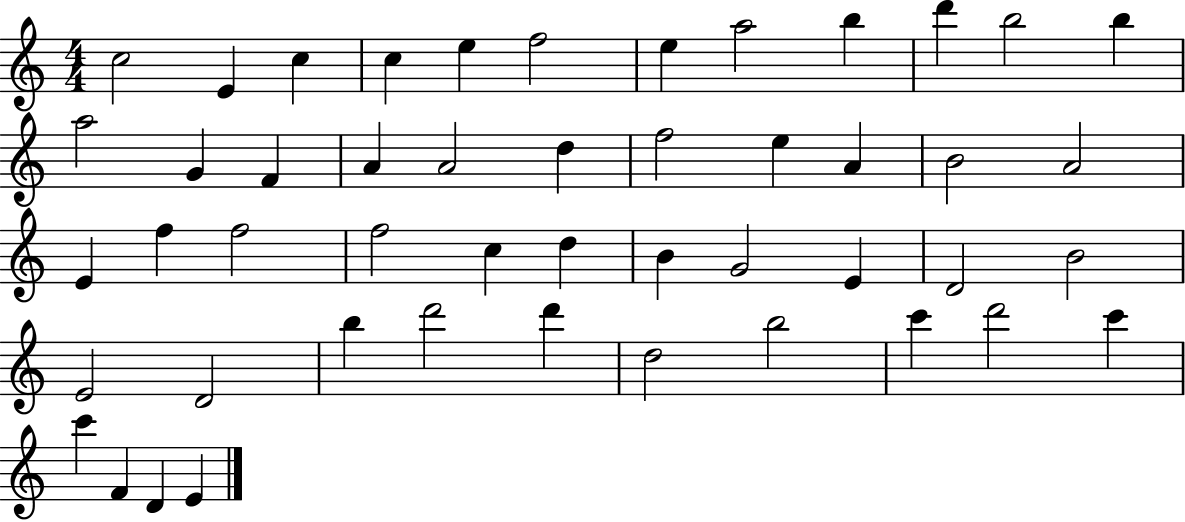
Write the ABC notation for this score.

X:1
T:
M:4/4
L:1/8
K:C
c4 E2 c2 | c2 e2 f4 | e2 a4 b2 | d'2 b4 b2 |
a4 G2 F2 | A2 A4 d2 | f4 e2 A2 | B4 A4 |
E2 f2 f4 | f4 c2 d2 | B2 G4 E2 | D4 B4 |
E4 D4 | b2 d'4 d'2 | d4 b4 | c'2 d'4 c'2 |
c'2 F2 D2 E2 |]